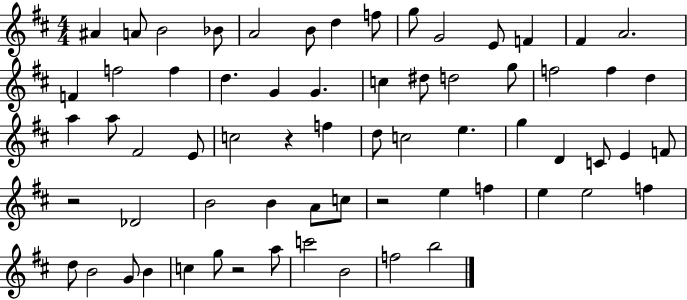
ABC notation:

X:1
T:
M:4/4
L:1/8
K:D
^A2 =A B4 _B | A4 B d2 =f | g G4 E =F2 | F2 A6 |
=F2 =f4 =f2 | d3 G2 G3 | =c2 ^d =d4 g | =f4 =f2 d2 |
a2 a F4 E | =c4 z2 =f2 | d =c4 e3 | g2 D2 =C E2 =F |
z4 _D4 | B4 B2 A =c | z4 e2 =f2 | e2 e4 =f2 |
d B4 G B2 | =c2 g z4 a | =c'4 B4 | =f4 b4 |]